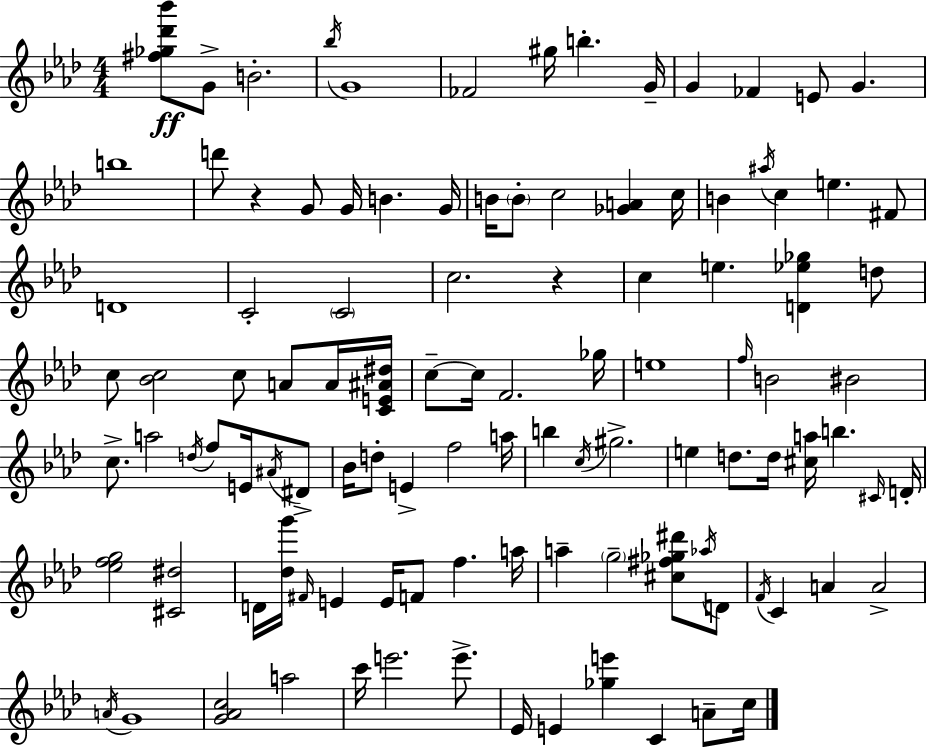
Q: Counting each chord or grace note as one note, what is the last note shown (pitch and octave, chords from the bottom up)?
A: C5